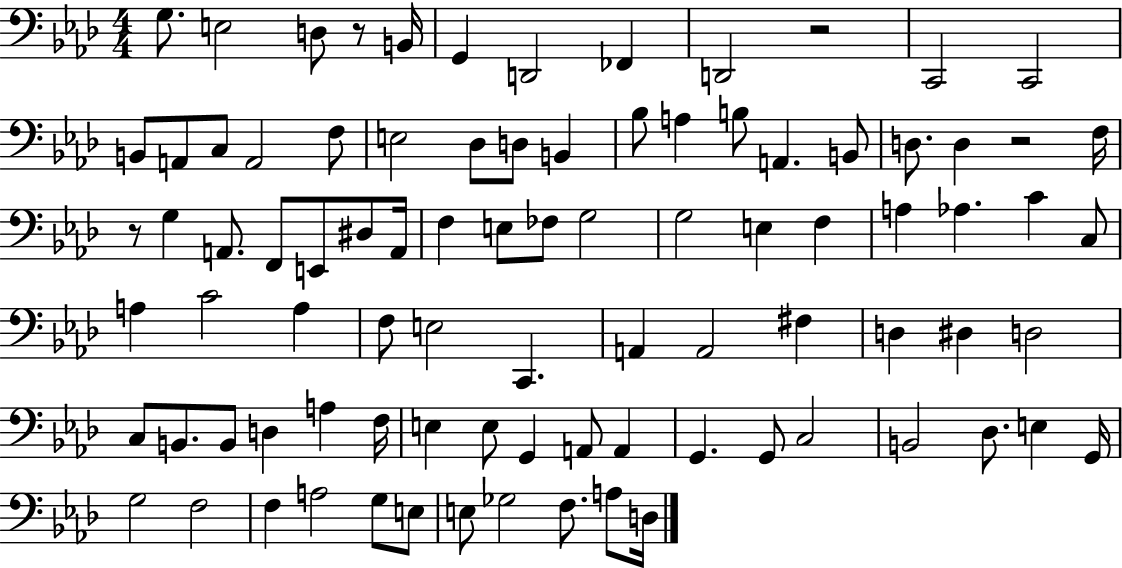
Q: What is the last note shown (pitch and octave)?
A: D3